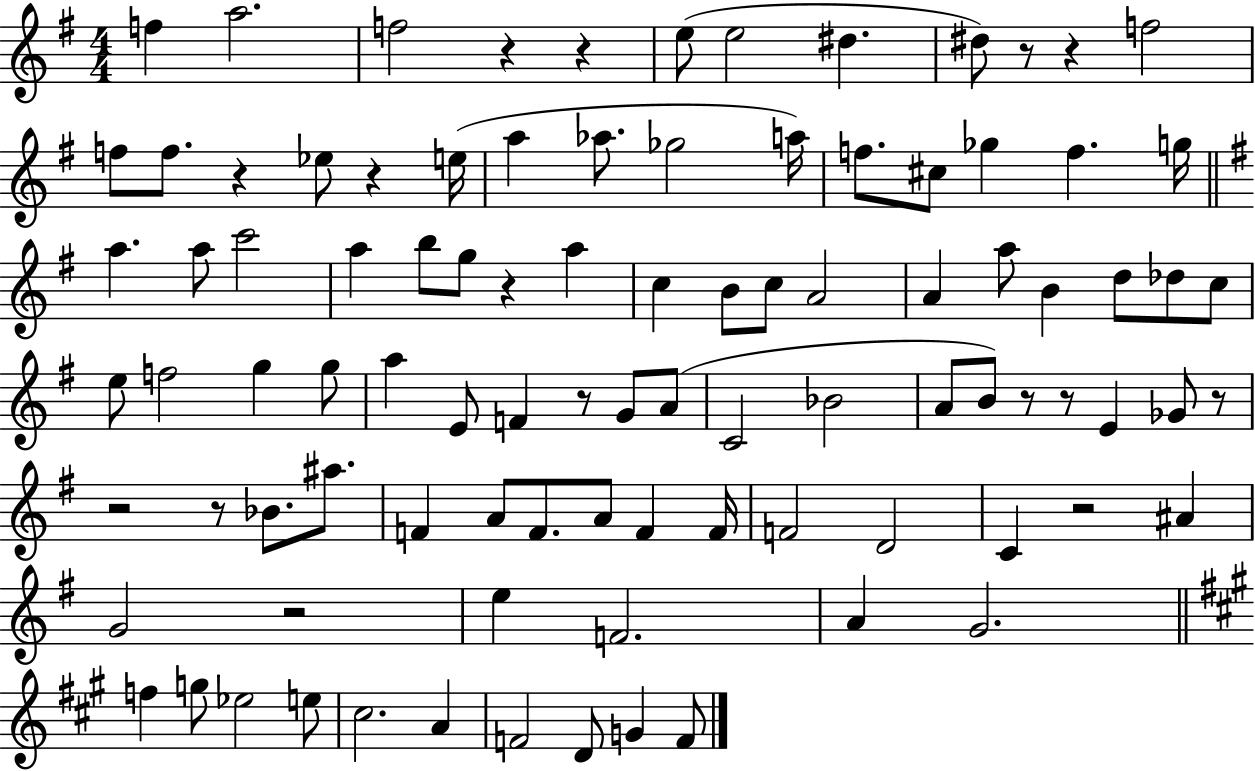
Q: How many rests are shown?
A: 15